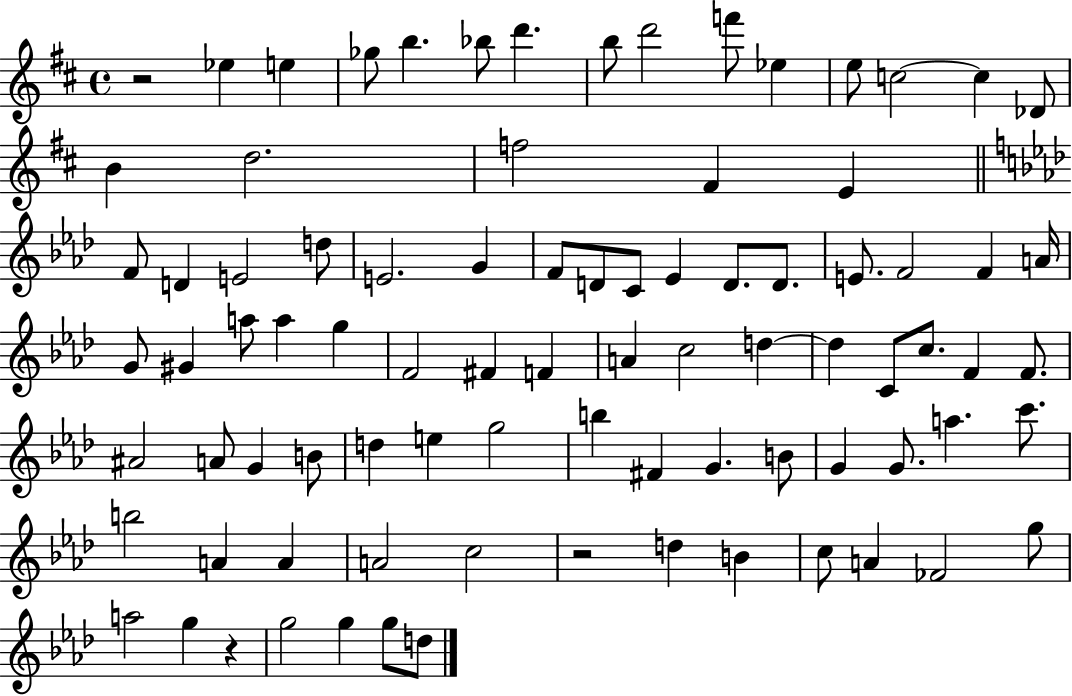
X:1
T:
M:C
L:1/8
K:D
z4 _e2 =e2 | _g b3 _b d'3 | b d'4 =f' _e2 | e =c4- =c2 _D |
B2 d6 | =f4 ^F2 E2 ||
K:Ab
F =D2 =E4 =d | =E6 G2 | F =D C E2 =D3/2 =D3/2 | =E3/2 F4 F2 =A/2 |
G ^G2 =a =a2 =g2 | F4 ^F2 =F2 | =A2 c4 =d2- | =d2 C c3/2 F2 F3/2 |
^A4 =A G2 =B | =d2 =e2 g4 | =b2 ^F2 G3 =B | G2 G3/2 =a3 c'3/2 |
=b4 =A2 =A2 | =A4 c4 | z4 =d2 =B2 | c =A2 _F4 g |
=a4 g2 z2 | g4 g2 g =d |]